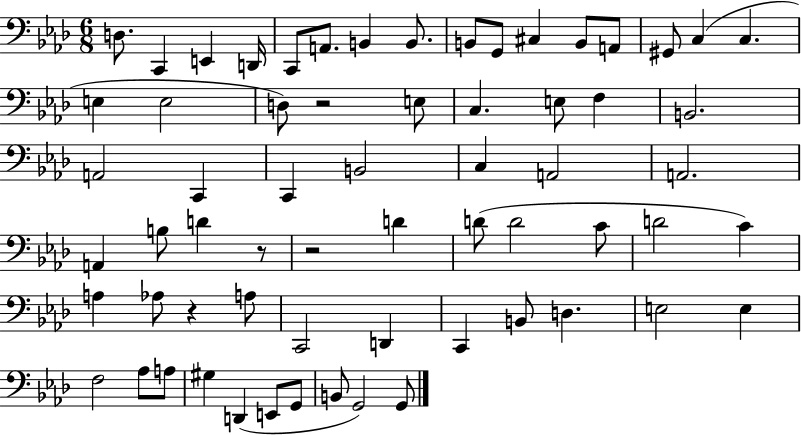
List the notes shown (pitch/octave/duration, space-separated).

D3/e. C2/q E2/q D2/s C2/e A2/e. B2/q B2/e. B2/e G2/e C#3/q B2/e A2/e G#2/e C3/q C3/q. E3/q E3/h D3/e R/h E3/e C3/q. E3/e F3/q B2/h. A2/h C2/q C2/q B2/h C3/q A2/h A2/h. A2/q B3/e D4/q R/e R/h D4/q D4/e D4/h C4/e D4/h C4/q A3/q Ab3/e R/q A3/e C2/h D2/q C2/q B2/e D3/q. E3/h E3/q F3/h Ab3/e A3/e G#3/q D2/q E2/e G2/e B2/e G2/h G2/e